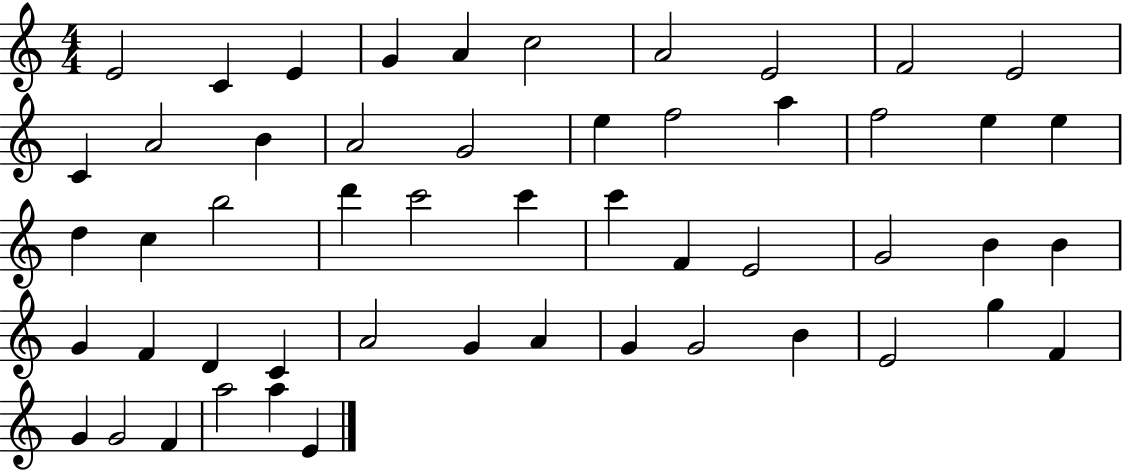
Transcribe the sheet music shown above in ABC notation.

X:1
T:
M:4/4
L:1/8
K:C
E4 C2 E2 | G2 A2 c4 | A4 E4 | F4 E4 |
C2 A4 B2 | A4 G4 | e2 f4 a2 | f4 e2 e2 |
d2 c2 b4 | d'2 c'4 c'2 | c'2 F2 E4 | G4 B2 B2 |
G2 F2 D2 C2 | A4 G2 A2 | G2 G4 B2 | E4 g2 F2 |
G2 G4 F2 | a4 a2 E2 |]